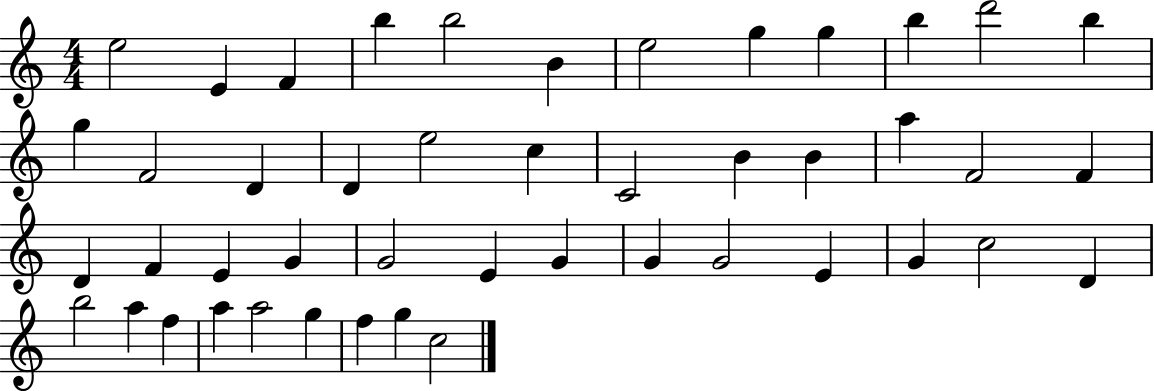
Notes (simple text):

E5/h E4/q F4/q B5/q B5/h B4/q E5/h G5/q G5/q B5/q D6/h B5/q G5/q F4/h D4/q D4/q E5/h C5/q C4/h B4/q B4/q A5/q F4/h F4/q D4/q F4/q E4/q G4/q G4/h E4/q G4/q G4/q G4/h E4/q G4/q C5/h D4/q B5/h A5/q F5/q A5/q A5/h G5/q F5/q G5/q C5/h